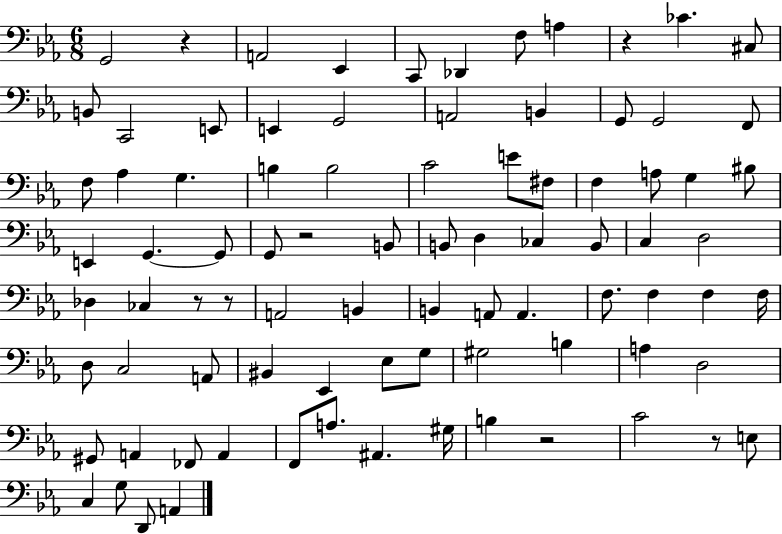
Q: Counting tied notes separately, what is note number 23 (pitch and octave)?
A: B3